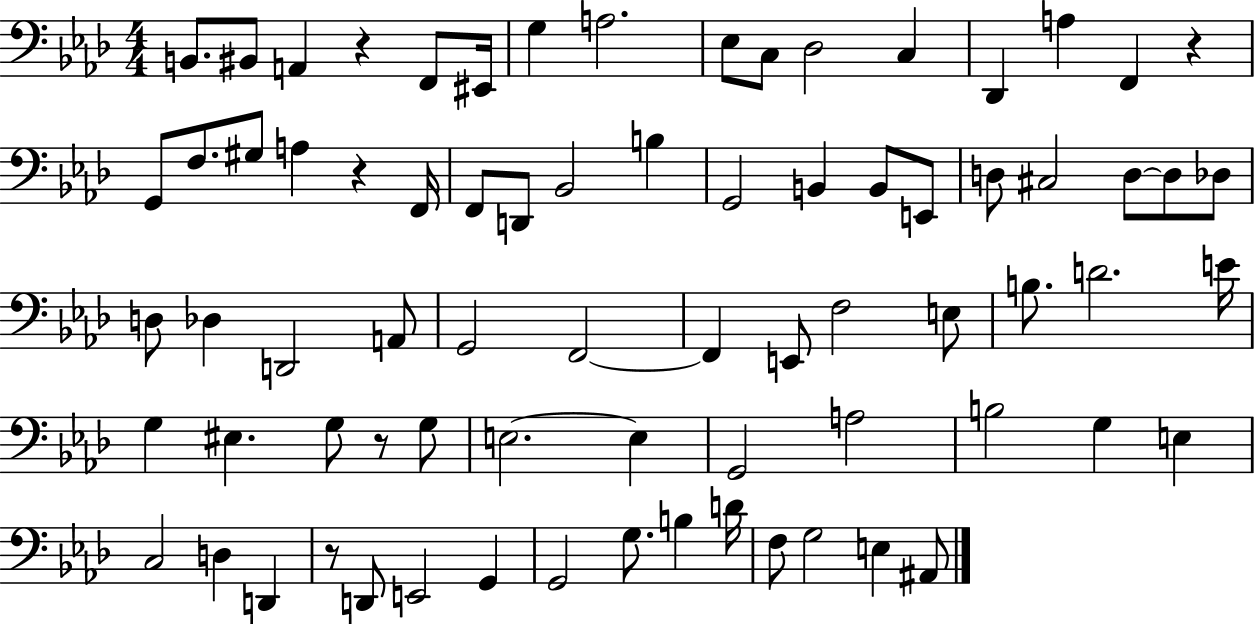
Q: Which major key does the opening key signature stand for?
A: Ab major